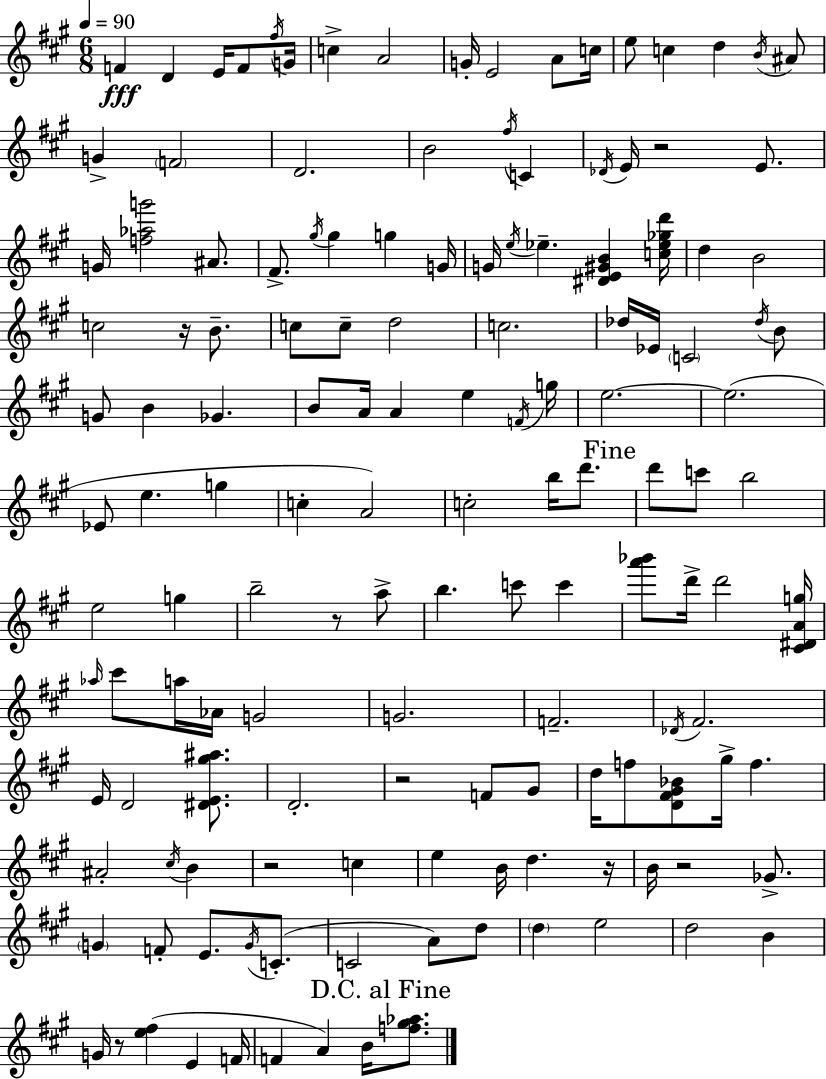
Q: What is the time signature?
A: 6/8